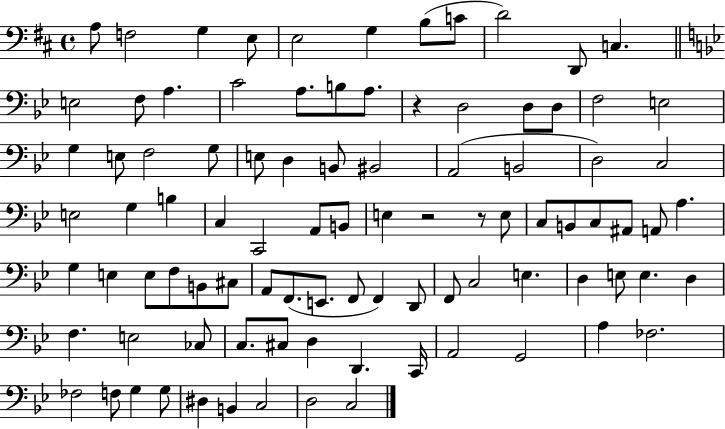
A3/e F3/h G3/q E3/e E3/h G3/q B3/e C4/e D4/h D2/e C3/q. E3/h F3/e A3/q. C4/h A3/e. B3/e A3/e. R/q D3/h D3/e D3/e F3/h E3/h G3/q E3/e F3/h G3/e E3/e D3/q B2/e B#2/h A2/h B2/h D3/h C3/h E3/h G3/q B3/q C3/q C2/h A2/e B2/e E3/q R/h R/e E3/e C3/e B2/e C3/e A#2/e A2/e A3/q. G3/q E3/q E3/e F3/e B2/e C#3/e A2/e F2/e. E2/e. F2/e F2/q D2/e F2/e C3/h E3/q. D3/q E3/e E3/q. D3/q F3/q. E3/h Cb3/e C3/e. C#3/e D3/q D2/q. C2/s A2/h G2/h A3/q Fb3/h. Fb3/h F3/e G3/q G3/e D#3/q B2/q C3/h D3/h C3/h